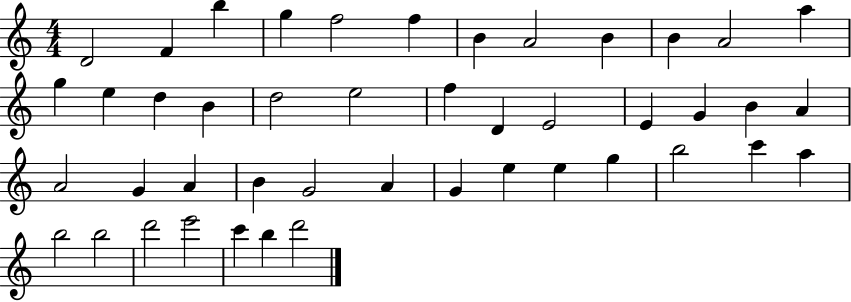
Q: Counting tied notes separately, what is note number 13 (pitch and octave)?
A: G5